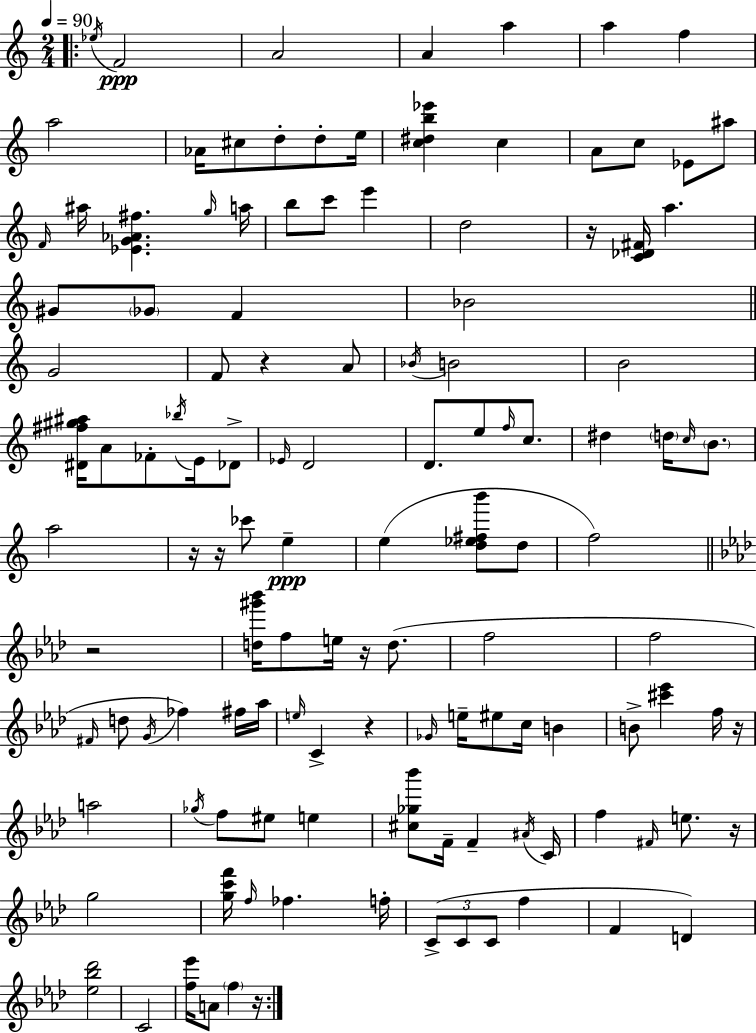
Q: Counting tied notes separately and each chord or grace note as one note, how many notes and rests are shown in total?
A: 124